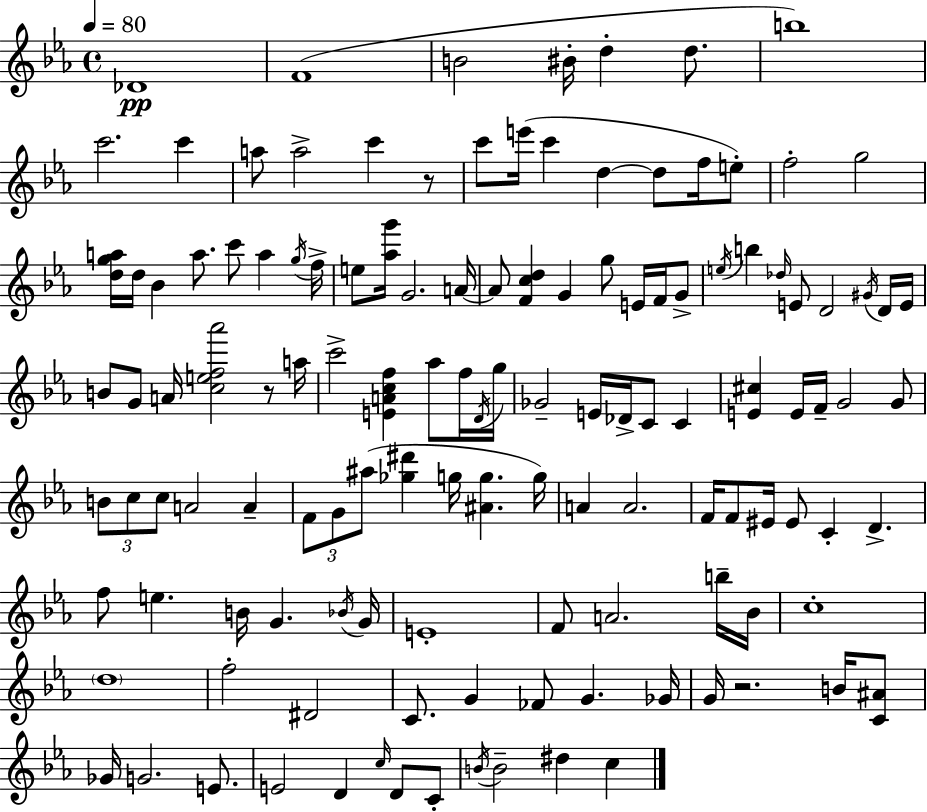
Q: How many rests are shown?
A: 3